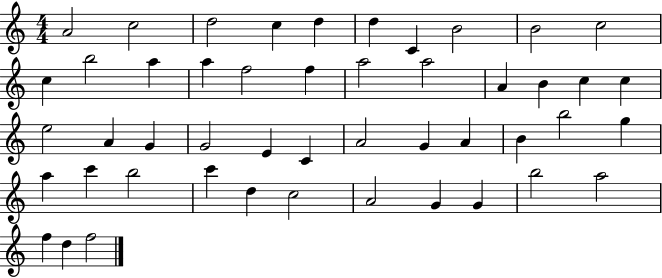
A4/h C5/h D5/h C5/q D5/q D5/q C4/q B4/h B4/h C5/h C5/q B5/h A5/q A5/q F5/h F5/q A5/h A5/h A4/q B4/q C5/q C5/q E5/h A4/q G4/q G4/h E4/q C4/q A4/h G4/q A4/q B4/q B5/h G5/q A5/q C6/q B5/h C6/q D5/q C5/h A4/h G4/q G4/q B5/h A5/h F5/q D5/q F5/h